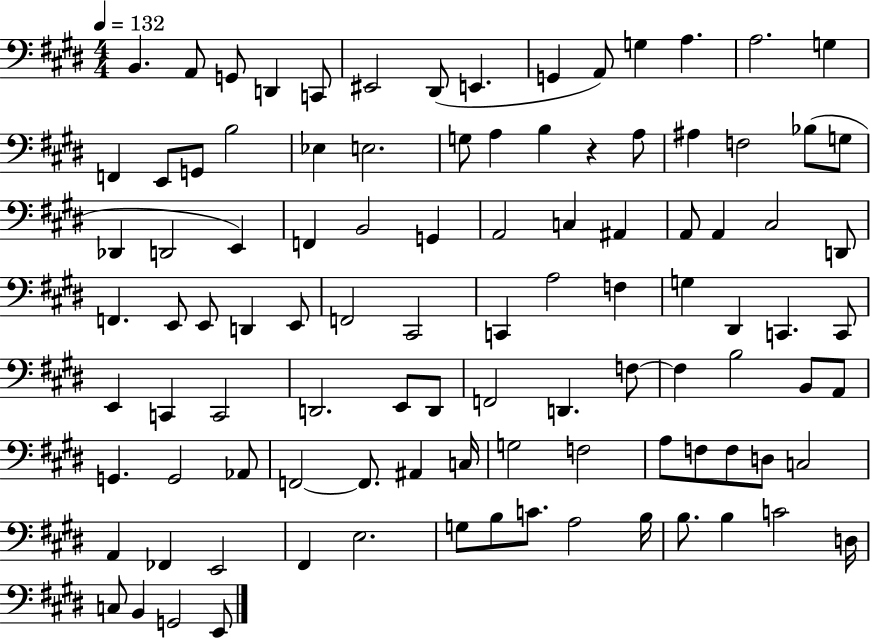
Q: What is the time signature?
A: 4/4